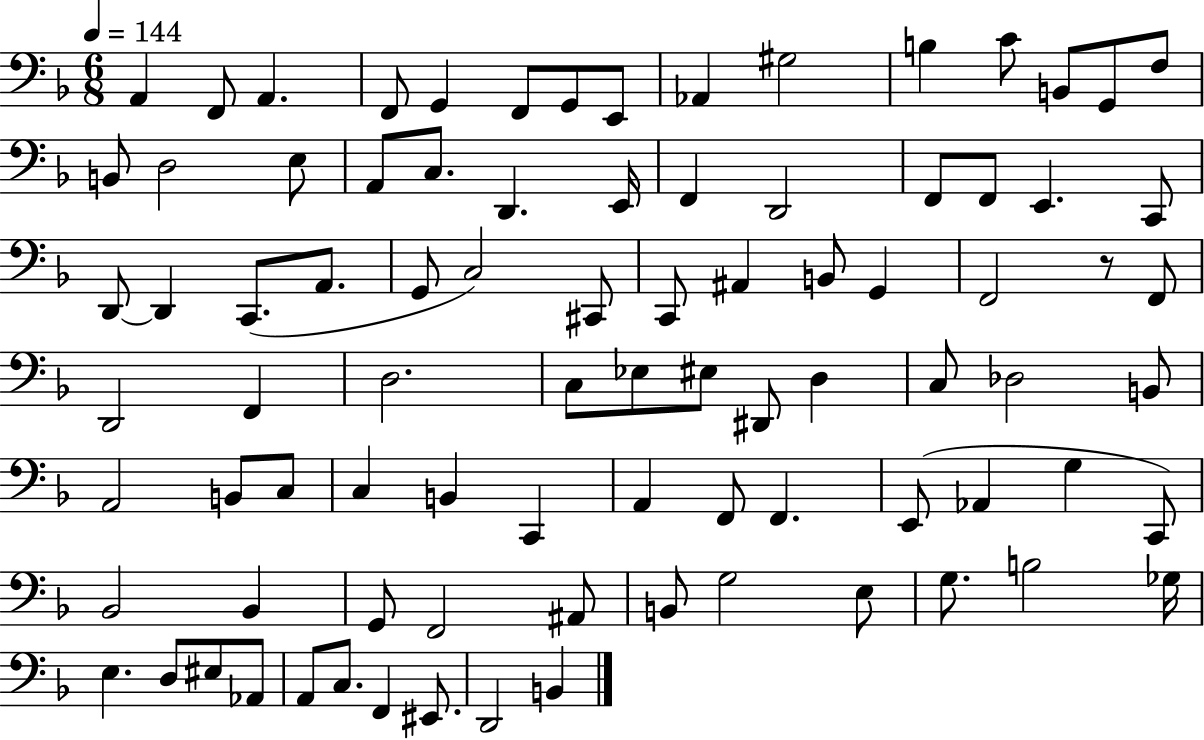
{
  \clef bass
  \numericTimeSignature
  \time 6/8
  \key f \major
  \tempo 4 = 144
  a,4 f,8 a,4. | f,8 g,4 f,8 g,8 e,8 | aes,4 gis2 | b4 c'8 b,8 g,8 f8 | \break b,8 d2 e8 | a,8 c8. d,4. e,16 | f,4 d,2 | f,8 f,8 e,4. c,8 | \break d,8~ d,4 c,8.( a,8. | g,8 c2) cis,8 | c,8 ais,4 b,8 g,4 | f,2 r8 f,8 | \break d,2 f,4 | d2. | c8 ees8 eis8 dis,8 d4 | c8 des2 b,8 | \break a,2 b,8 c8 | c4 b,4 c,4 | a,4 f,8 f,4. | e,8( aes,4 g4 c,8) | \break bes,2 bes,4 | g,8 f,2 ais,8 | b,8 g2 e8 | g8. b2 ges16 | \break e4. d8 eis8 aes,8 | a,8 c8. f,4 eis,8. | d,2 b,4 | \bar "|."
}